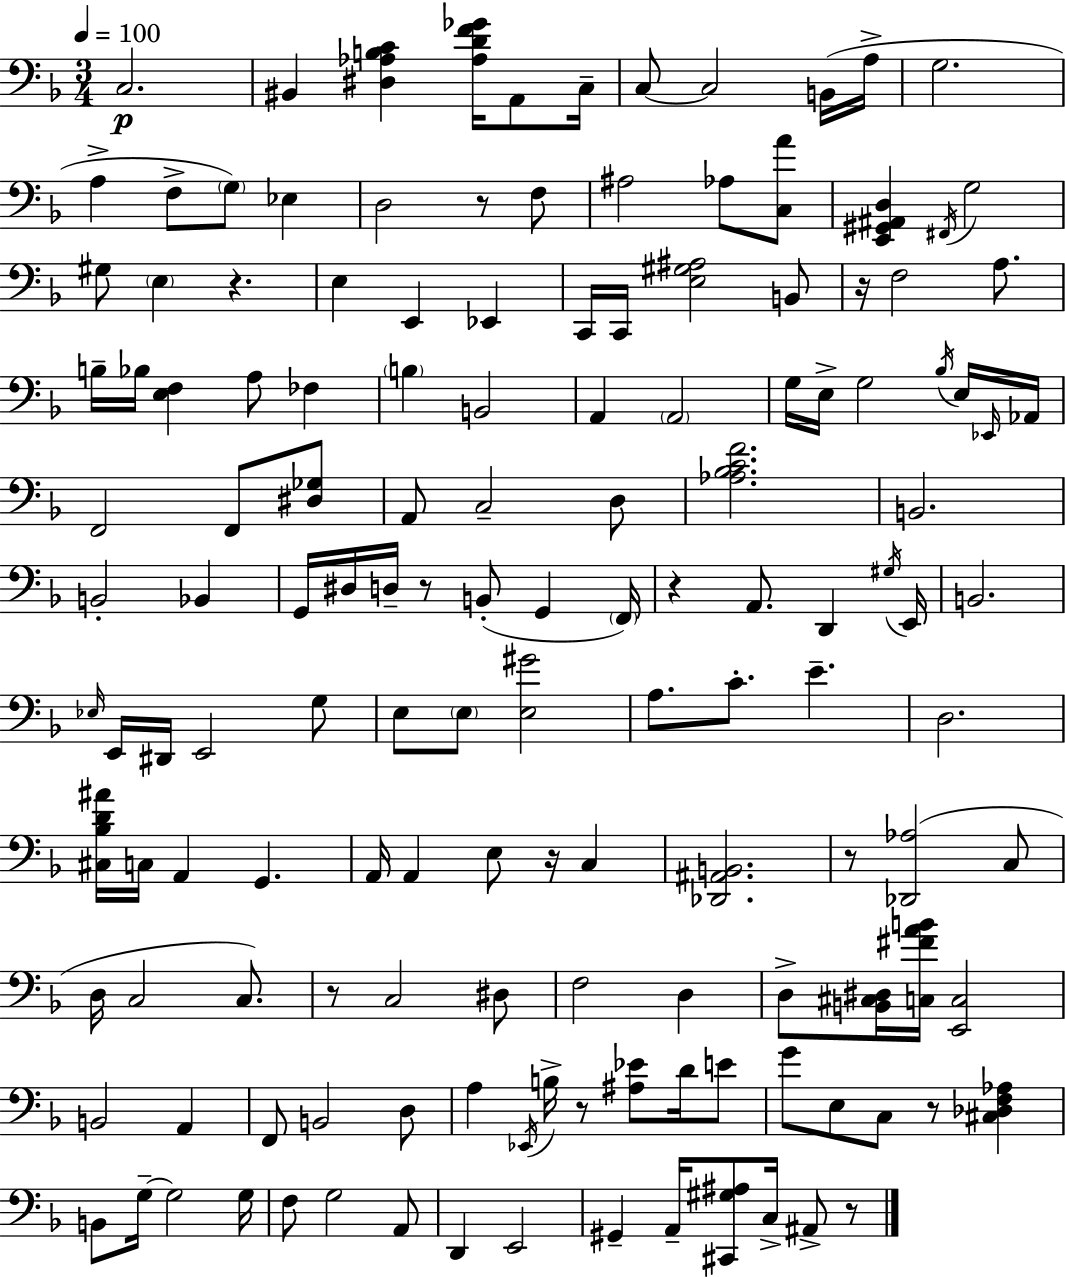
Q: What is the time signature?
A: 3/4